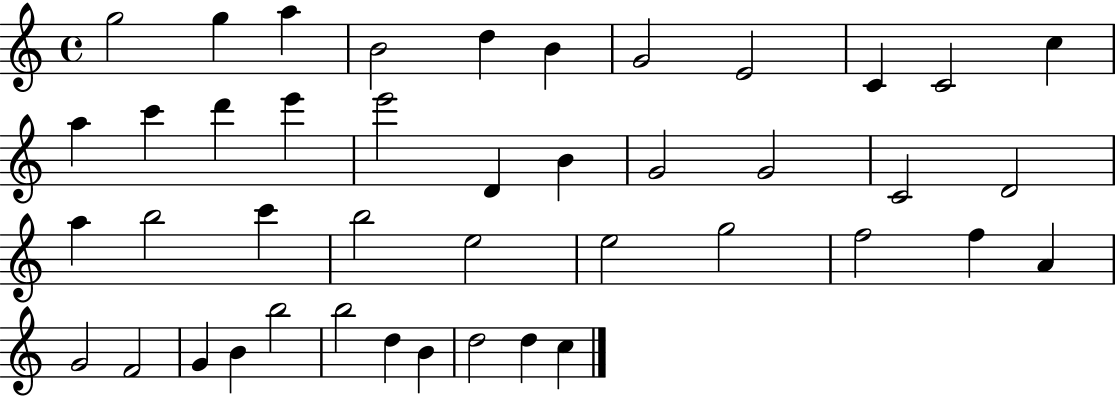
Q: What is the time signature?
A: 4/4